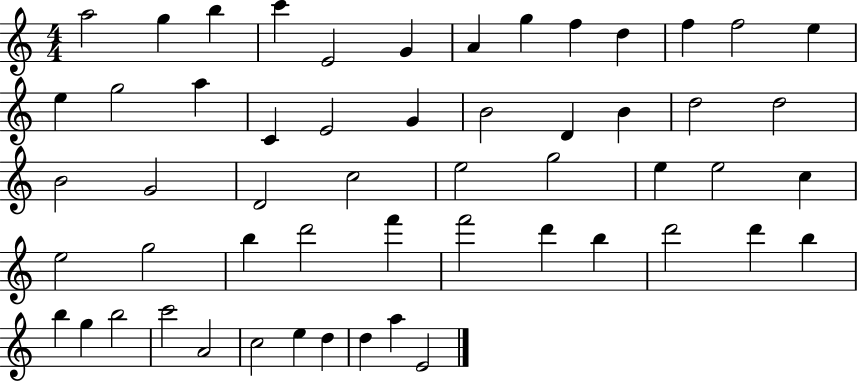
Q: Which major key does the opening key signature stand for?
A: C major